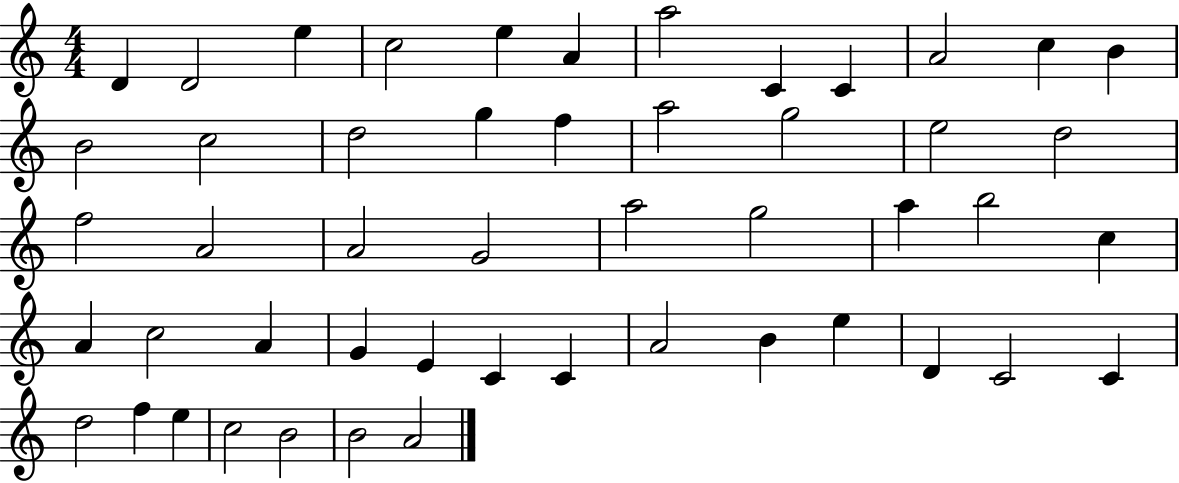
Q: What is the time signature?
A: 4/4